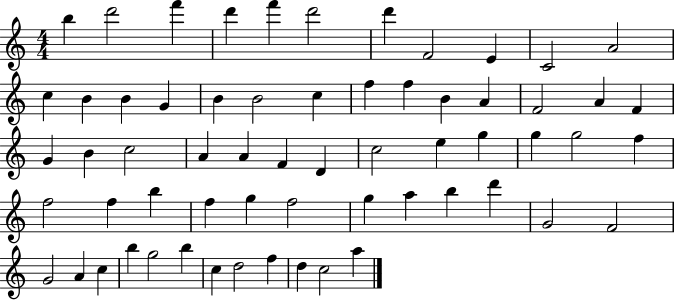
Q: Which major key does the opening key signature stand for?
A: C major